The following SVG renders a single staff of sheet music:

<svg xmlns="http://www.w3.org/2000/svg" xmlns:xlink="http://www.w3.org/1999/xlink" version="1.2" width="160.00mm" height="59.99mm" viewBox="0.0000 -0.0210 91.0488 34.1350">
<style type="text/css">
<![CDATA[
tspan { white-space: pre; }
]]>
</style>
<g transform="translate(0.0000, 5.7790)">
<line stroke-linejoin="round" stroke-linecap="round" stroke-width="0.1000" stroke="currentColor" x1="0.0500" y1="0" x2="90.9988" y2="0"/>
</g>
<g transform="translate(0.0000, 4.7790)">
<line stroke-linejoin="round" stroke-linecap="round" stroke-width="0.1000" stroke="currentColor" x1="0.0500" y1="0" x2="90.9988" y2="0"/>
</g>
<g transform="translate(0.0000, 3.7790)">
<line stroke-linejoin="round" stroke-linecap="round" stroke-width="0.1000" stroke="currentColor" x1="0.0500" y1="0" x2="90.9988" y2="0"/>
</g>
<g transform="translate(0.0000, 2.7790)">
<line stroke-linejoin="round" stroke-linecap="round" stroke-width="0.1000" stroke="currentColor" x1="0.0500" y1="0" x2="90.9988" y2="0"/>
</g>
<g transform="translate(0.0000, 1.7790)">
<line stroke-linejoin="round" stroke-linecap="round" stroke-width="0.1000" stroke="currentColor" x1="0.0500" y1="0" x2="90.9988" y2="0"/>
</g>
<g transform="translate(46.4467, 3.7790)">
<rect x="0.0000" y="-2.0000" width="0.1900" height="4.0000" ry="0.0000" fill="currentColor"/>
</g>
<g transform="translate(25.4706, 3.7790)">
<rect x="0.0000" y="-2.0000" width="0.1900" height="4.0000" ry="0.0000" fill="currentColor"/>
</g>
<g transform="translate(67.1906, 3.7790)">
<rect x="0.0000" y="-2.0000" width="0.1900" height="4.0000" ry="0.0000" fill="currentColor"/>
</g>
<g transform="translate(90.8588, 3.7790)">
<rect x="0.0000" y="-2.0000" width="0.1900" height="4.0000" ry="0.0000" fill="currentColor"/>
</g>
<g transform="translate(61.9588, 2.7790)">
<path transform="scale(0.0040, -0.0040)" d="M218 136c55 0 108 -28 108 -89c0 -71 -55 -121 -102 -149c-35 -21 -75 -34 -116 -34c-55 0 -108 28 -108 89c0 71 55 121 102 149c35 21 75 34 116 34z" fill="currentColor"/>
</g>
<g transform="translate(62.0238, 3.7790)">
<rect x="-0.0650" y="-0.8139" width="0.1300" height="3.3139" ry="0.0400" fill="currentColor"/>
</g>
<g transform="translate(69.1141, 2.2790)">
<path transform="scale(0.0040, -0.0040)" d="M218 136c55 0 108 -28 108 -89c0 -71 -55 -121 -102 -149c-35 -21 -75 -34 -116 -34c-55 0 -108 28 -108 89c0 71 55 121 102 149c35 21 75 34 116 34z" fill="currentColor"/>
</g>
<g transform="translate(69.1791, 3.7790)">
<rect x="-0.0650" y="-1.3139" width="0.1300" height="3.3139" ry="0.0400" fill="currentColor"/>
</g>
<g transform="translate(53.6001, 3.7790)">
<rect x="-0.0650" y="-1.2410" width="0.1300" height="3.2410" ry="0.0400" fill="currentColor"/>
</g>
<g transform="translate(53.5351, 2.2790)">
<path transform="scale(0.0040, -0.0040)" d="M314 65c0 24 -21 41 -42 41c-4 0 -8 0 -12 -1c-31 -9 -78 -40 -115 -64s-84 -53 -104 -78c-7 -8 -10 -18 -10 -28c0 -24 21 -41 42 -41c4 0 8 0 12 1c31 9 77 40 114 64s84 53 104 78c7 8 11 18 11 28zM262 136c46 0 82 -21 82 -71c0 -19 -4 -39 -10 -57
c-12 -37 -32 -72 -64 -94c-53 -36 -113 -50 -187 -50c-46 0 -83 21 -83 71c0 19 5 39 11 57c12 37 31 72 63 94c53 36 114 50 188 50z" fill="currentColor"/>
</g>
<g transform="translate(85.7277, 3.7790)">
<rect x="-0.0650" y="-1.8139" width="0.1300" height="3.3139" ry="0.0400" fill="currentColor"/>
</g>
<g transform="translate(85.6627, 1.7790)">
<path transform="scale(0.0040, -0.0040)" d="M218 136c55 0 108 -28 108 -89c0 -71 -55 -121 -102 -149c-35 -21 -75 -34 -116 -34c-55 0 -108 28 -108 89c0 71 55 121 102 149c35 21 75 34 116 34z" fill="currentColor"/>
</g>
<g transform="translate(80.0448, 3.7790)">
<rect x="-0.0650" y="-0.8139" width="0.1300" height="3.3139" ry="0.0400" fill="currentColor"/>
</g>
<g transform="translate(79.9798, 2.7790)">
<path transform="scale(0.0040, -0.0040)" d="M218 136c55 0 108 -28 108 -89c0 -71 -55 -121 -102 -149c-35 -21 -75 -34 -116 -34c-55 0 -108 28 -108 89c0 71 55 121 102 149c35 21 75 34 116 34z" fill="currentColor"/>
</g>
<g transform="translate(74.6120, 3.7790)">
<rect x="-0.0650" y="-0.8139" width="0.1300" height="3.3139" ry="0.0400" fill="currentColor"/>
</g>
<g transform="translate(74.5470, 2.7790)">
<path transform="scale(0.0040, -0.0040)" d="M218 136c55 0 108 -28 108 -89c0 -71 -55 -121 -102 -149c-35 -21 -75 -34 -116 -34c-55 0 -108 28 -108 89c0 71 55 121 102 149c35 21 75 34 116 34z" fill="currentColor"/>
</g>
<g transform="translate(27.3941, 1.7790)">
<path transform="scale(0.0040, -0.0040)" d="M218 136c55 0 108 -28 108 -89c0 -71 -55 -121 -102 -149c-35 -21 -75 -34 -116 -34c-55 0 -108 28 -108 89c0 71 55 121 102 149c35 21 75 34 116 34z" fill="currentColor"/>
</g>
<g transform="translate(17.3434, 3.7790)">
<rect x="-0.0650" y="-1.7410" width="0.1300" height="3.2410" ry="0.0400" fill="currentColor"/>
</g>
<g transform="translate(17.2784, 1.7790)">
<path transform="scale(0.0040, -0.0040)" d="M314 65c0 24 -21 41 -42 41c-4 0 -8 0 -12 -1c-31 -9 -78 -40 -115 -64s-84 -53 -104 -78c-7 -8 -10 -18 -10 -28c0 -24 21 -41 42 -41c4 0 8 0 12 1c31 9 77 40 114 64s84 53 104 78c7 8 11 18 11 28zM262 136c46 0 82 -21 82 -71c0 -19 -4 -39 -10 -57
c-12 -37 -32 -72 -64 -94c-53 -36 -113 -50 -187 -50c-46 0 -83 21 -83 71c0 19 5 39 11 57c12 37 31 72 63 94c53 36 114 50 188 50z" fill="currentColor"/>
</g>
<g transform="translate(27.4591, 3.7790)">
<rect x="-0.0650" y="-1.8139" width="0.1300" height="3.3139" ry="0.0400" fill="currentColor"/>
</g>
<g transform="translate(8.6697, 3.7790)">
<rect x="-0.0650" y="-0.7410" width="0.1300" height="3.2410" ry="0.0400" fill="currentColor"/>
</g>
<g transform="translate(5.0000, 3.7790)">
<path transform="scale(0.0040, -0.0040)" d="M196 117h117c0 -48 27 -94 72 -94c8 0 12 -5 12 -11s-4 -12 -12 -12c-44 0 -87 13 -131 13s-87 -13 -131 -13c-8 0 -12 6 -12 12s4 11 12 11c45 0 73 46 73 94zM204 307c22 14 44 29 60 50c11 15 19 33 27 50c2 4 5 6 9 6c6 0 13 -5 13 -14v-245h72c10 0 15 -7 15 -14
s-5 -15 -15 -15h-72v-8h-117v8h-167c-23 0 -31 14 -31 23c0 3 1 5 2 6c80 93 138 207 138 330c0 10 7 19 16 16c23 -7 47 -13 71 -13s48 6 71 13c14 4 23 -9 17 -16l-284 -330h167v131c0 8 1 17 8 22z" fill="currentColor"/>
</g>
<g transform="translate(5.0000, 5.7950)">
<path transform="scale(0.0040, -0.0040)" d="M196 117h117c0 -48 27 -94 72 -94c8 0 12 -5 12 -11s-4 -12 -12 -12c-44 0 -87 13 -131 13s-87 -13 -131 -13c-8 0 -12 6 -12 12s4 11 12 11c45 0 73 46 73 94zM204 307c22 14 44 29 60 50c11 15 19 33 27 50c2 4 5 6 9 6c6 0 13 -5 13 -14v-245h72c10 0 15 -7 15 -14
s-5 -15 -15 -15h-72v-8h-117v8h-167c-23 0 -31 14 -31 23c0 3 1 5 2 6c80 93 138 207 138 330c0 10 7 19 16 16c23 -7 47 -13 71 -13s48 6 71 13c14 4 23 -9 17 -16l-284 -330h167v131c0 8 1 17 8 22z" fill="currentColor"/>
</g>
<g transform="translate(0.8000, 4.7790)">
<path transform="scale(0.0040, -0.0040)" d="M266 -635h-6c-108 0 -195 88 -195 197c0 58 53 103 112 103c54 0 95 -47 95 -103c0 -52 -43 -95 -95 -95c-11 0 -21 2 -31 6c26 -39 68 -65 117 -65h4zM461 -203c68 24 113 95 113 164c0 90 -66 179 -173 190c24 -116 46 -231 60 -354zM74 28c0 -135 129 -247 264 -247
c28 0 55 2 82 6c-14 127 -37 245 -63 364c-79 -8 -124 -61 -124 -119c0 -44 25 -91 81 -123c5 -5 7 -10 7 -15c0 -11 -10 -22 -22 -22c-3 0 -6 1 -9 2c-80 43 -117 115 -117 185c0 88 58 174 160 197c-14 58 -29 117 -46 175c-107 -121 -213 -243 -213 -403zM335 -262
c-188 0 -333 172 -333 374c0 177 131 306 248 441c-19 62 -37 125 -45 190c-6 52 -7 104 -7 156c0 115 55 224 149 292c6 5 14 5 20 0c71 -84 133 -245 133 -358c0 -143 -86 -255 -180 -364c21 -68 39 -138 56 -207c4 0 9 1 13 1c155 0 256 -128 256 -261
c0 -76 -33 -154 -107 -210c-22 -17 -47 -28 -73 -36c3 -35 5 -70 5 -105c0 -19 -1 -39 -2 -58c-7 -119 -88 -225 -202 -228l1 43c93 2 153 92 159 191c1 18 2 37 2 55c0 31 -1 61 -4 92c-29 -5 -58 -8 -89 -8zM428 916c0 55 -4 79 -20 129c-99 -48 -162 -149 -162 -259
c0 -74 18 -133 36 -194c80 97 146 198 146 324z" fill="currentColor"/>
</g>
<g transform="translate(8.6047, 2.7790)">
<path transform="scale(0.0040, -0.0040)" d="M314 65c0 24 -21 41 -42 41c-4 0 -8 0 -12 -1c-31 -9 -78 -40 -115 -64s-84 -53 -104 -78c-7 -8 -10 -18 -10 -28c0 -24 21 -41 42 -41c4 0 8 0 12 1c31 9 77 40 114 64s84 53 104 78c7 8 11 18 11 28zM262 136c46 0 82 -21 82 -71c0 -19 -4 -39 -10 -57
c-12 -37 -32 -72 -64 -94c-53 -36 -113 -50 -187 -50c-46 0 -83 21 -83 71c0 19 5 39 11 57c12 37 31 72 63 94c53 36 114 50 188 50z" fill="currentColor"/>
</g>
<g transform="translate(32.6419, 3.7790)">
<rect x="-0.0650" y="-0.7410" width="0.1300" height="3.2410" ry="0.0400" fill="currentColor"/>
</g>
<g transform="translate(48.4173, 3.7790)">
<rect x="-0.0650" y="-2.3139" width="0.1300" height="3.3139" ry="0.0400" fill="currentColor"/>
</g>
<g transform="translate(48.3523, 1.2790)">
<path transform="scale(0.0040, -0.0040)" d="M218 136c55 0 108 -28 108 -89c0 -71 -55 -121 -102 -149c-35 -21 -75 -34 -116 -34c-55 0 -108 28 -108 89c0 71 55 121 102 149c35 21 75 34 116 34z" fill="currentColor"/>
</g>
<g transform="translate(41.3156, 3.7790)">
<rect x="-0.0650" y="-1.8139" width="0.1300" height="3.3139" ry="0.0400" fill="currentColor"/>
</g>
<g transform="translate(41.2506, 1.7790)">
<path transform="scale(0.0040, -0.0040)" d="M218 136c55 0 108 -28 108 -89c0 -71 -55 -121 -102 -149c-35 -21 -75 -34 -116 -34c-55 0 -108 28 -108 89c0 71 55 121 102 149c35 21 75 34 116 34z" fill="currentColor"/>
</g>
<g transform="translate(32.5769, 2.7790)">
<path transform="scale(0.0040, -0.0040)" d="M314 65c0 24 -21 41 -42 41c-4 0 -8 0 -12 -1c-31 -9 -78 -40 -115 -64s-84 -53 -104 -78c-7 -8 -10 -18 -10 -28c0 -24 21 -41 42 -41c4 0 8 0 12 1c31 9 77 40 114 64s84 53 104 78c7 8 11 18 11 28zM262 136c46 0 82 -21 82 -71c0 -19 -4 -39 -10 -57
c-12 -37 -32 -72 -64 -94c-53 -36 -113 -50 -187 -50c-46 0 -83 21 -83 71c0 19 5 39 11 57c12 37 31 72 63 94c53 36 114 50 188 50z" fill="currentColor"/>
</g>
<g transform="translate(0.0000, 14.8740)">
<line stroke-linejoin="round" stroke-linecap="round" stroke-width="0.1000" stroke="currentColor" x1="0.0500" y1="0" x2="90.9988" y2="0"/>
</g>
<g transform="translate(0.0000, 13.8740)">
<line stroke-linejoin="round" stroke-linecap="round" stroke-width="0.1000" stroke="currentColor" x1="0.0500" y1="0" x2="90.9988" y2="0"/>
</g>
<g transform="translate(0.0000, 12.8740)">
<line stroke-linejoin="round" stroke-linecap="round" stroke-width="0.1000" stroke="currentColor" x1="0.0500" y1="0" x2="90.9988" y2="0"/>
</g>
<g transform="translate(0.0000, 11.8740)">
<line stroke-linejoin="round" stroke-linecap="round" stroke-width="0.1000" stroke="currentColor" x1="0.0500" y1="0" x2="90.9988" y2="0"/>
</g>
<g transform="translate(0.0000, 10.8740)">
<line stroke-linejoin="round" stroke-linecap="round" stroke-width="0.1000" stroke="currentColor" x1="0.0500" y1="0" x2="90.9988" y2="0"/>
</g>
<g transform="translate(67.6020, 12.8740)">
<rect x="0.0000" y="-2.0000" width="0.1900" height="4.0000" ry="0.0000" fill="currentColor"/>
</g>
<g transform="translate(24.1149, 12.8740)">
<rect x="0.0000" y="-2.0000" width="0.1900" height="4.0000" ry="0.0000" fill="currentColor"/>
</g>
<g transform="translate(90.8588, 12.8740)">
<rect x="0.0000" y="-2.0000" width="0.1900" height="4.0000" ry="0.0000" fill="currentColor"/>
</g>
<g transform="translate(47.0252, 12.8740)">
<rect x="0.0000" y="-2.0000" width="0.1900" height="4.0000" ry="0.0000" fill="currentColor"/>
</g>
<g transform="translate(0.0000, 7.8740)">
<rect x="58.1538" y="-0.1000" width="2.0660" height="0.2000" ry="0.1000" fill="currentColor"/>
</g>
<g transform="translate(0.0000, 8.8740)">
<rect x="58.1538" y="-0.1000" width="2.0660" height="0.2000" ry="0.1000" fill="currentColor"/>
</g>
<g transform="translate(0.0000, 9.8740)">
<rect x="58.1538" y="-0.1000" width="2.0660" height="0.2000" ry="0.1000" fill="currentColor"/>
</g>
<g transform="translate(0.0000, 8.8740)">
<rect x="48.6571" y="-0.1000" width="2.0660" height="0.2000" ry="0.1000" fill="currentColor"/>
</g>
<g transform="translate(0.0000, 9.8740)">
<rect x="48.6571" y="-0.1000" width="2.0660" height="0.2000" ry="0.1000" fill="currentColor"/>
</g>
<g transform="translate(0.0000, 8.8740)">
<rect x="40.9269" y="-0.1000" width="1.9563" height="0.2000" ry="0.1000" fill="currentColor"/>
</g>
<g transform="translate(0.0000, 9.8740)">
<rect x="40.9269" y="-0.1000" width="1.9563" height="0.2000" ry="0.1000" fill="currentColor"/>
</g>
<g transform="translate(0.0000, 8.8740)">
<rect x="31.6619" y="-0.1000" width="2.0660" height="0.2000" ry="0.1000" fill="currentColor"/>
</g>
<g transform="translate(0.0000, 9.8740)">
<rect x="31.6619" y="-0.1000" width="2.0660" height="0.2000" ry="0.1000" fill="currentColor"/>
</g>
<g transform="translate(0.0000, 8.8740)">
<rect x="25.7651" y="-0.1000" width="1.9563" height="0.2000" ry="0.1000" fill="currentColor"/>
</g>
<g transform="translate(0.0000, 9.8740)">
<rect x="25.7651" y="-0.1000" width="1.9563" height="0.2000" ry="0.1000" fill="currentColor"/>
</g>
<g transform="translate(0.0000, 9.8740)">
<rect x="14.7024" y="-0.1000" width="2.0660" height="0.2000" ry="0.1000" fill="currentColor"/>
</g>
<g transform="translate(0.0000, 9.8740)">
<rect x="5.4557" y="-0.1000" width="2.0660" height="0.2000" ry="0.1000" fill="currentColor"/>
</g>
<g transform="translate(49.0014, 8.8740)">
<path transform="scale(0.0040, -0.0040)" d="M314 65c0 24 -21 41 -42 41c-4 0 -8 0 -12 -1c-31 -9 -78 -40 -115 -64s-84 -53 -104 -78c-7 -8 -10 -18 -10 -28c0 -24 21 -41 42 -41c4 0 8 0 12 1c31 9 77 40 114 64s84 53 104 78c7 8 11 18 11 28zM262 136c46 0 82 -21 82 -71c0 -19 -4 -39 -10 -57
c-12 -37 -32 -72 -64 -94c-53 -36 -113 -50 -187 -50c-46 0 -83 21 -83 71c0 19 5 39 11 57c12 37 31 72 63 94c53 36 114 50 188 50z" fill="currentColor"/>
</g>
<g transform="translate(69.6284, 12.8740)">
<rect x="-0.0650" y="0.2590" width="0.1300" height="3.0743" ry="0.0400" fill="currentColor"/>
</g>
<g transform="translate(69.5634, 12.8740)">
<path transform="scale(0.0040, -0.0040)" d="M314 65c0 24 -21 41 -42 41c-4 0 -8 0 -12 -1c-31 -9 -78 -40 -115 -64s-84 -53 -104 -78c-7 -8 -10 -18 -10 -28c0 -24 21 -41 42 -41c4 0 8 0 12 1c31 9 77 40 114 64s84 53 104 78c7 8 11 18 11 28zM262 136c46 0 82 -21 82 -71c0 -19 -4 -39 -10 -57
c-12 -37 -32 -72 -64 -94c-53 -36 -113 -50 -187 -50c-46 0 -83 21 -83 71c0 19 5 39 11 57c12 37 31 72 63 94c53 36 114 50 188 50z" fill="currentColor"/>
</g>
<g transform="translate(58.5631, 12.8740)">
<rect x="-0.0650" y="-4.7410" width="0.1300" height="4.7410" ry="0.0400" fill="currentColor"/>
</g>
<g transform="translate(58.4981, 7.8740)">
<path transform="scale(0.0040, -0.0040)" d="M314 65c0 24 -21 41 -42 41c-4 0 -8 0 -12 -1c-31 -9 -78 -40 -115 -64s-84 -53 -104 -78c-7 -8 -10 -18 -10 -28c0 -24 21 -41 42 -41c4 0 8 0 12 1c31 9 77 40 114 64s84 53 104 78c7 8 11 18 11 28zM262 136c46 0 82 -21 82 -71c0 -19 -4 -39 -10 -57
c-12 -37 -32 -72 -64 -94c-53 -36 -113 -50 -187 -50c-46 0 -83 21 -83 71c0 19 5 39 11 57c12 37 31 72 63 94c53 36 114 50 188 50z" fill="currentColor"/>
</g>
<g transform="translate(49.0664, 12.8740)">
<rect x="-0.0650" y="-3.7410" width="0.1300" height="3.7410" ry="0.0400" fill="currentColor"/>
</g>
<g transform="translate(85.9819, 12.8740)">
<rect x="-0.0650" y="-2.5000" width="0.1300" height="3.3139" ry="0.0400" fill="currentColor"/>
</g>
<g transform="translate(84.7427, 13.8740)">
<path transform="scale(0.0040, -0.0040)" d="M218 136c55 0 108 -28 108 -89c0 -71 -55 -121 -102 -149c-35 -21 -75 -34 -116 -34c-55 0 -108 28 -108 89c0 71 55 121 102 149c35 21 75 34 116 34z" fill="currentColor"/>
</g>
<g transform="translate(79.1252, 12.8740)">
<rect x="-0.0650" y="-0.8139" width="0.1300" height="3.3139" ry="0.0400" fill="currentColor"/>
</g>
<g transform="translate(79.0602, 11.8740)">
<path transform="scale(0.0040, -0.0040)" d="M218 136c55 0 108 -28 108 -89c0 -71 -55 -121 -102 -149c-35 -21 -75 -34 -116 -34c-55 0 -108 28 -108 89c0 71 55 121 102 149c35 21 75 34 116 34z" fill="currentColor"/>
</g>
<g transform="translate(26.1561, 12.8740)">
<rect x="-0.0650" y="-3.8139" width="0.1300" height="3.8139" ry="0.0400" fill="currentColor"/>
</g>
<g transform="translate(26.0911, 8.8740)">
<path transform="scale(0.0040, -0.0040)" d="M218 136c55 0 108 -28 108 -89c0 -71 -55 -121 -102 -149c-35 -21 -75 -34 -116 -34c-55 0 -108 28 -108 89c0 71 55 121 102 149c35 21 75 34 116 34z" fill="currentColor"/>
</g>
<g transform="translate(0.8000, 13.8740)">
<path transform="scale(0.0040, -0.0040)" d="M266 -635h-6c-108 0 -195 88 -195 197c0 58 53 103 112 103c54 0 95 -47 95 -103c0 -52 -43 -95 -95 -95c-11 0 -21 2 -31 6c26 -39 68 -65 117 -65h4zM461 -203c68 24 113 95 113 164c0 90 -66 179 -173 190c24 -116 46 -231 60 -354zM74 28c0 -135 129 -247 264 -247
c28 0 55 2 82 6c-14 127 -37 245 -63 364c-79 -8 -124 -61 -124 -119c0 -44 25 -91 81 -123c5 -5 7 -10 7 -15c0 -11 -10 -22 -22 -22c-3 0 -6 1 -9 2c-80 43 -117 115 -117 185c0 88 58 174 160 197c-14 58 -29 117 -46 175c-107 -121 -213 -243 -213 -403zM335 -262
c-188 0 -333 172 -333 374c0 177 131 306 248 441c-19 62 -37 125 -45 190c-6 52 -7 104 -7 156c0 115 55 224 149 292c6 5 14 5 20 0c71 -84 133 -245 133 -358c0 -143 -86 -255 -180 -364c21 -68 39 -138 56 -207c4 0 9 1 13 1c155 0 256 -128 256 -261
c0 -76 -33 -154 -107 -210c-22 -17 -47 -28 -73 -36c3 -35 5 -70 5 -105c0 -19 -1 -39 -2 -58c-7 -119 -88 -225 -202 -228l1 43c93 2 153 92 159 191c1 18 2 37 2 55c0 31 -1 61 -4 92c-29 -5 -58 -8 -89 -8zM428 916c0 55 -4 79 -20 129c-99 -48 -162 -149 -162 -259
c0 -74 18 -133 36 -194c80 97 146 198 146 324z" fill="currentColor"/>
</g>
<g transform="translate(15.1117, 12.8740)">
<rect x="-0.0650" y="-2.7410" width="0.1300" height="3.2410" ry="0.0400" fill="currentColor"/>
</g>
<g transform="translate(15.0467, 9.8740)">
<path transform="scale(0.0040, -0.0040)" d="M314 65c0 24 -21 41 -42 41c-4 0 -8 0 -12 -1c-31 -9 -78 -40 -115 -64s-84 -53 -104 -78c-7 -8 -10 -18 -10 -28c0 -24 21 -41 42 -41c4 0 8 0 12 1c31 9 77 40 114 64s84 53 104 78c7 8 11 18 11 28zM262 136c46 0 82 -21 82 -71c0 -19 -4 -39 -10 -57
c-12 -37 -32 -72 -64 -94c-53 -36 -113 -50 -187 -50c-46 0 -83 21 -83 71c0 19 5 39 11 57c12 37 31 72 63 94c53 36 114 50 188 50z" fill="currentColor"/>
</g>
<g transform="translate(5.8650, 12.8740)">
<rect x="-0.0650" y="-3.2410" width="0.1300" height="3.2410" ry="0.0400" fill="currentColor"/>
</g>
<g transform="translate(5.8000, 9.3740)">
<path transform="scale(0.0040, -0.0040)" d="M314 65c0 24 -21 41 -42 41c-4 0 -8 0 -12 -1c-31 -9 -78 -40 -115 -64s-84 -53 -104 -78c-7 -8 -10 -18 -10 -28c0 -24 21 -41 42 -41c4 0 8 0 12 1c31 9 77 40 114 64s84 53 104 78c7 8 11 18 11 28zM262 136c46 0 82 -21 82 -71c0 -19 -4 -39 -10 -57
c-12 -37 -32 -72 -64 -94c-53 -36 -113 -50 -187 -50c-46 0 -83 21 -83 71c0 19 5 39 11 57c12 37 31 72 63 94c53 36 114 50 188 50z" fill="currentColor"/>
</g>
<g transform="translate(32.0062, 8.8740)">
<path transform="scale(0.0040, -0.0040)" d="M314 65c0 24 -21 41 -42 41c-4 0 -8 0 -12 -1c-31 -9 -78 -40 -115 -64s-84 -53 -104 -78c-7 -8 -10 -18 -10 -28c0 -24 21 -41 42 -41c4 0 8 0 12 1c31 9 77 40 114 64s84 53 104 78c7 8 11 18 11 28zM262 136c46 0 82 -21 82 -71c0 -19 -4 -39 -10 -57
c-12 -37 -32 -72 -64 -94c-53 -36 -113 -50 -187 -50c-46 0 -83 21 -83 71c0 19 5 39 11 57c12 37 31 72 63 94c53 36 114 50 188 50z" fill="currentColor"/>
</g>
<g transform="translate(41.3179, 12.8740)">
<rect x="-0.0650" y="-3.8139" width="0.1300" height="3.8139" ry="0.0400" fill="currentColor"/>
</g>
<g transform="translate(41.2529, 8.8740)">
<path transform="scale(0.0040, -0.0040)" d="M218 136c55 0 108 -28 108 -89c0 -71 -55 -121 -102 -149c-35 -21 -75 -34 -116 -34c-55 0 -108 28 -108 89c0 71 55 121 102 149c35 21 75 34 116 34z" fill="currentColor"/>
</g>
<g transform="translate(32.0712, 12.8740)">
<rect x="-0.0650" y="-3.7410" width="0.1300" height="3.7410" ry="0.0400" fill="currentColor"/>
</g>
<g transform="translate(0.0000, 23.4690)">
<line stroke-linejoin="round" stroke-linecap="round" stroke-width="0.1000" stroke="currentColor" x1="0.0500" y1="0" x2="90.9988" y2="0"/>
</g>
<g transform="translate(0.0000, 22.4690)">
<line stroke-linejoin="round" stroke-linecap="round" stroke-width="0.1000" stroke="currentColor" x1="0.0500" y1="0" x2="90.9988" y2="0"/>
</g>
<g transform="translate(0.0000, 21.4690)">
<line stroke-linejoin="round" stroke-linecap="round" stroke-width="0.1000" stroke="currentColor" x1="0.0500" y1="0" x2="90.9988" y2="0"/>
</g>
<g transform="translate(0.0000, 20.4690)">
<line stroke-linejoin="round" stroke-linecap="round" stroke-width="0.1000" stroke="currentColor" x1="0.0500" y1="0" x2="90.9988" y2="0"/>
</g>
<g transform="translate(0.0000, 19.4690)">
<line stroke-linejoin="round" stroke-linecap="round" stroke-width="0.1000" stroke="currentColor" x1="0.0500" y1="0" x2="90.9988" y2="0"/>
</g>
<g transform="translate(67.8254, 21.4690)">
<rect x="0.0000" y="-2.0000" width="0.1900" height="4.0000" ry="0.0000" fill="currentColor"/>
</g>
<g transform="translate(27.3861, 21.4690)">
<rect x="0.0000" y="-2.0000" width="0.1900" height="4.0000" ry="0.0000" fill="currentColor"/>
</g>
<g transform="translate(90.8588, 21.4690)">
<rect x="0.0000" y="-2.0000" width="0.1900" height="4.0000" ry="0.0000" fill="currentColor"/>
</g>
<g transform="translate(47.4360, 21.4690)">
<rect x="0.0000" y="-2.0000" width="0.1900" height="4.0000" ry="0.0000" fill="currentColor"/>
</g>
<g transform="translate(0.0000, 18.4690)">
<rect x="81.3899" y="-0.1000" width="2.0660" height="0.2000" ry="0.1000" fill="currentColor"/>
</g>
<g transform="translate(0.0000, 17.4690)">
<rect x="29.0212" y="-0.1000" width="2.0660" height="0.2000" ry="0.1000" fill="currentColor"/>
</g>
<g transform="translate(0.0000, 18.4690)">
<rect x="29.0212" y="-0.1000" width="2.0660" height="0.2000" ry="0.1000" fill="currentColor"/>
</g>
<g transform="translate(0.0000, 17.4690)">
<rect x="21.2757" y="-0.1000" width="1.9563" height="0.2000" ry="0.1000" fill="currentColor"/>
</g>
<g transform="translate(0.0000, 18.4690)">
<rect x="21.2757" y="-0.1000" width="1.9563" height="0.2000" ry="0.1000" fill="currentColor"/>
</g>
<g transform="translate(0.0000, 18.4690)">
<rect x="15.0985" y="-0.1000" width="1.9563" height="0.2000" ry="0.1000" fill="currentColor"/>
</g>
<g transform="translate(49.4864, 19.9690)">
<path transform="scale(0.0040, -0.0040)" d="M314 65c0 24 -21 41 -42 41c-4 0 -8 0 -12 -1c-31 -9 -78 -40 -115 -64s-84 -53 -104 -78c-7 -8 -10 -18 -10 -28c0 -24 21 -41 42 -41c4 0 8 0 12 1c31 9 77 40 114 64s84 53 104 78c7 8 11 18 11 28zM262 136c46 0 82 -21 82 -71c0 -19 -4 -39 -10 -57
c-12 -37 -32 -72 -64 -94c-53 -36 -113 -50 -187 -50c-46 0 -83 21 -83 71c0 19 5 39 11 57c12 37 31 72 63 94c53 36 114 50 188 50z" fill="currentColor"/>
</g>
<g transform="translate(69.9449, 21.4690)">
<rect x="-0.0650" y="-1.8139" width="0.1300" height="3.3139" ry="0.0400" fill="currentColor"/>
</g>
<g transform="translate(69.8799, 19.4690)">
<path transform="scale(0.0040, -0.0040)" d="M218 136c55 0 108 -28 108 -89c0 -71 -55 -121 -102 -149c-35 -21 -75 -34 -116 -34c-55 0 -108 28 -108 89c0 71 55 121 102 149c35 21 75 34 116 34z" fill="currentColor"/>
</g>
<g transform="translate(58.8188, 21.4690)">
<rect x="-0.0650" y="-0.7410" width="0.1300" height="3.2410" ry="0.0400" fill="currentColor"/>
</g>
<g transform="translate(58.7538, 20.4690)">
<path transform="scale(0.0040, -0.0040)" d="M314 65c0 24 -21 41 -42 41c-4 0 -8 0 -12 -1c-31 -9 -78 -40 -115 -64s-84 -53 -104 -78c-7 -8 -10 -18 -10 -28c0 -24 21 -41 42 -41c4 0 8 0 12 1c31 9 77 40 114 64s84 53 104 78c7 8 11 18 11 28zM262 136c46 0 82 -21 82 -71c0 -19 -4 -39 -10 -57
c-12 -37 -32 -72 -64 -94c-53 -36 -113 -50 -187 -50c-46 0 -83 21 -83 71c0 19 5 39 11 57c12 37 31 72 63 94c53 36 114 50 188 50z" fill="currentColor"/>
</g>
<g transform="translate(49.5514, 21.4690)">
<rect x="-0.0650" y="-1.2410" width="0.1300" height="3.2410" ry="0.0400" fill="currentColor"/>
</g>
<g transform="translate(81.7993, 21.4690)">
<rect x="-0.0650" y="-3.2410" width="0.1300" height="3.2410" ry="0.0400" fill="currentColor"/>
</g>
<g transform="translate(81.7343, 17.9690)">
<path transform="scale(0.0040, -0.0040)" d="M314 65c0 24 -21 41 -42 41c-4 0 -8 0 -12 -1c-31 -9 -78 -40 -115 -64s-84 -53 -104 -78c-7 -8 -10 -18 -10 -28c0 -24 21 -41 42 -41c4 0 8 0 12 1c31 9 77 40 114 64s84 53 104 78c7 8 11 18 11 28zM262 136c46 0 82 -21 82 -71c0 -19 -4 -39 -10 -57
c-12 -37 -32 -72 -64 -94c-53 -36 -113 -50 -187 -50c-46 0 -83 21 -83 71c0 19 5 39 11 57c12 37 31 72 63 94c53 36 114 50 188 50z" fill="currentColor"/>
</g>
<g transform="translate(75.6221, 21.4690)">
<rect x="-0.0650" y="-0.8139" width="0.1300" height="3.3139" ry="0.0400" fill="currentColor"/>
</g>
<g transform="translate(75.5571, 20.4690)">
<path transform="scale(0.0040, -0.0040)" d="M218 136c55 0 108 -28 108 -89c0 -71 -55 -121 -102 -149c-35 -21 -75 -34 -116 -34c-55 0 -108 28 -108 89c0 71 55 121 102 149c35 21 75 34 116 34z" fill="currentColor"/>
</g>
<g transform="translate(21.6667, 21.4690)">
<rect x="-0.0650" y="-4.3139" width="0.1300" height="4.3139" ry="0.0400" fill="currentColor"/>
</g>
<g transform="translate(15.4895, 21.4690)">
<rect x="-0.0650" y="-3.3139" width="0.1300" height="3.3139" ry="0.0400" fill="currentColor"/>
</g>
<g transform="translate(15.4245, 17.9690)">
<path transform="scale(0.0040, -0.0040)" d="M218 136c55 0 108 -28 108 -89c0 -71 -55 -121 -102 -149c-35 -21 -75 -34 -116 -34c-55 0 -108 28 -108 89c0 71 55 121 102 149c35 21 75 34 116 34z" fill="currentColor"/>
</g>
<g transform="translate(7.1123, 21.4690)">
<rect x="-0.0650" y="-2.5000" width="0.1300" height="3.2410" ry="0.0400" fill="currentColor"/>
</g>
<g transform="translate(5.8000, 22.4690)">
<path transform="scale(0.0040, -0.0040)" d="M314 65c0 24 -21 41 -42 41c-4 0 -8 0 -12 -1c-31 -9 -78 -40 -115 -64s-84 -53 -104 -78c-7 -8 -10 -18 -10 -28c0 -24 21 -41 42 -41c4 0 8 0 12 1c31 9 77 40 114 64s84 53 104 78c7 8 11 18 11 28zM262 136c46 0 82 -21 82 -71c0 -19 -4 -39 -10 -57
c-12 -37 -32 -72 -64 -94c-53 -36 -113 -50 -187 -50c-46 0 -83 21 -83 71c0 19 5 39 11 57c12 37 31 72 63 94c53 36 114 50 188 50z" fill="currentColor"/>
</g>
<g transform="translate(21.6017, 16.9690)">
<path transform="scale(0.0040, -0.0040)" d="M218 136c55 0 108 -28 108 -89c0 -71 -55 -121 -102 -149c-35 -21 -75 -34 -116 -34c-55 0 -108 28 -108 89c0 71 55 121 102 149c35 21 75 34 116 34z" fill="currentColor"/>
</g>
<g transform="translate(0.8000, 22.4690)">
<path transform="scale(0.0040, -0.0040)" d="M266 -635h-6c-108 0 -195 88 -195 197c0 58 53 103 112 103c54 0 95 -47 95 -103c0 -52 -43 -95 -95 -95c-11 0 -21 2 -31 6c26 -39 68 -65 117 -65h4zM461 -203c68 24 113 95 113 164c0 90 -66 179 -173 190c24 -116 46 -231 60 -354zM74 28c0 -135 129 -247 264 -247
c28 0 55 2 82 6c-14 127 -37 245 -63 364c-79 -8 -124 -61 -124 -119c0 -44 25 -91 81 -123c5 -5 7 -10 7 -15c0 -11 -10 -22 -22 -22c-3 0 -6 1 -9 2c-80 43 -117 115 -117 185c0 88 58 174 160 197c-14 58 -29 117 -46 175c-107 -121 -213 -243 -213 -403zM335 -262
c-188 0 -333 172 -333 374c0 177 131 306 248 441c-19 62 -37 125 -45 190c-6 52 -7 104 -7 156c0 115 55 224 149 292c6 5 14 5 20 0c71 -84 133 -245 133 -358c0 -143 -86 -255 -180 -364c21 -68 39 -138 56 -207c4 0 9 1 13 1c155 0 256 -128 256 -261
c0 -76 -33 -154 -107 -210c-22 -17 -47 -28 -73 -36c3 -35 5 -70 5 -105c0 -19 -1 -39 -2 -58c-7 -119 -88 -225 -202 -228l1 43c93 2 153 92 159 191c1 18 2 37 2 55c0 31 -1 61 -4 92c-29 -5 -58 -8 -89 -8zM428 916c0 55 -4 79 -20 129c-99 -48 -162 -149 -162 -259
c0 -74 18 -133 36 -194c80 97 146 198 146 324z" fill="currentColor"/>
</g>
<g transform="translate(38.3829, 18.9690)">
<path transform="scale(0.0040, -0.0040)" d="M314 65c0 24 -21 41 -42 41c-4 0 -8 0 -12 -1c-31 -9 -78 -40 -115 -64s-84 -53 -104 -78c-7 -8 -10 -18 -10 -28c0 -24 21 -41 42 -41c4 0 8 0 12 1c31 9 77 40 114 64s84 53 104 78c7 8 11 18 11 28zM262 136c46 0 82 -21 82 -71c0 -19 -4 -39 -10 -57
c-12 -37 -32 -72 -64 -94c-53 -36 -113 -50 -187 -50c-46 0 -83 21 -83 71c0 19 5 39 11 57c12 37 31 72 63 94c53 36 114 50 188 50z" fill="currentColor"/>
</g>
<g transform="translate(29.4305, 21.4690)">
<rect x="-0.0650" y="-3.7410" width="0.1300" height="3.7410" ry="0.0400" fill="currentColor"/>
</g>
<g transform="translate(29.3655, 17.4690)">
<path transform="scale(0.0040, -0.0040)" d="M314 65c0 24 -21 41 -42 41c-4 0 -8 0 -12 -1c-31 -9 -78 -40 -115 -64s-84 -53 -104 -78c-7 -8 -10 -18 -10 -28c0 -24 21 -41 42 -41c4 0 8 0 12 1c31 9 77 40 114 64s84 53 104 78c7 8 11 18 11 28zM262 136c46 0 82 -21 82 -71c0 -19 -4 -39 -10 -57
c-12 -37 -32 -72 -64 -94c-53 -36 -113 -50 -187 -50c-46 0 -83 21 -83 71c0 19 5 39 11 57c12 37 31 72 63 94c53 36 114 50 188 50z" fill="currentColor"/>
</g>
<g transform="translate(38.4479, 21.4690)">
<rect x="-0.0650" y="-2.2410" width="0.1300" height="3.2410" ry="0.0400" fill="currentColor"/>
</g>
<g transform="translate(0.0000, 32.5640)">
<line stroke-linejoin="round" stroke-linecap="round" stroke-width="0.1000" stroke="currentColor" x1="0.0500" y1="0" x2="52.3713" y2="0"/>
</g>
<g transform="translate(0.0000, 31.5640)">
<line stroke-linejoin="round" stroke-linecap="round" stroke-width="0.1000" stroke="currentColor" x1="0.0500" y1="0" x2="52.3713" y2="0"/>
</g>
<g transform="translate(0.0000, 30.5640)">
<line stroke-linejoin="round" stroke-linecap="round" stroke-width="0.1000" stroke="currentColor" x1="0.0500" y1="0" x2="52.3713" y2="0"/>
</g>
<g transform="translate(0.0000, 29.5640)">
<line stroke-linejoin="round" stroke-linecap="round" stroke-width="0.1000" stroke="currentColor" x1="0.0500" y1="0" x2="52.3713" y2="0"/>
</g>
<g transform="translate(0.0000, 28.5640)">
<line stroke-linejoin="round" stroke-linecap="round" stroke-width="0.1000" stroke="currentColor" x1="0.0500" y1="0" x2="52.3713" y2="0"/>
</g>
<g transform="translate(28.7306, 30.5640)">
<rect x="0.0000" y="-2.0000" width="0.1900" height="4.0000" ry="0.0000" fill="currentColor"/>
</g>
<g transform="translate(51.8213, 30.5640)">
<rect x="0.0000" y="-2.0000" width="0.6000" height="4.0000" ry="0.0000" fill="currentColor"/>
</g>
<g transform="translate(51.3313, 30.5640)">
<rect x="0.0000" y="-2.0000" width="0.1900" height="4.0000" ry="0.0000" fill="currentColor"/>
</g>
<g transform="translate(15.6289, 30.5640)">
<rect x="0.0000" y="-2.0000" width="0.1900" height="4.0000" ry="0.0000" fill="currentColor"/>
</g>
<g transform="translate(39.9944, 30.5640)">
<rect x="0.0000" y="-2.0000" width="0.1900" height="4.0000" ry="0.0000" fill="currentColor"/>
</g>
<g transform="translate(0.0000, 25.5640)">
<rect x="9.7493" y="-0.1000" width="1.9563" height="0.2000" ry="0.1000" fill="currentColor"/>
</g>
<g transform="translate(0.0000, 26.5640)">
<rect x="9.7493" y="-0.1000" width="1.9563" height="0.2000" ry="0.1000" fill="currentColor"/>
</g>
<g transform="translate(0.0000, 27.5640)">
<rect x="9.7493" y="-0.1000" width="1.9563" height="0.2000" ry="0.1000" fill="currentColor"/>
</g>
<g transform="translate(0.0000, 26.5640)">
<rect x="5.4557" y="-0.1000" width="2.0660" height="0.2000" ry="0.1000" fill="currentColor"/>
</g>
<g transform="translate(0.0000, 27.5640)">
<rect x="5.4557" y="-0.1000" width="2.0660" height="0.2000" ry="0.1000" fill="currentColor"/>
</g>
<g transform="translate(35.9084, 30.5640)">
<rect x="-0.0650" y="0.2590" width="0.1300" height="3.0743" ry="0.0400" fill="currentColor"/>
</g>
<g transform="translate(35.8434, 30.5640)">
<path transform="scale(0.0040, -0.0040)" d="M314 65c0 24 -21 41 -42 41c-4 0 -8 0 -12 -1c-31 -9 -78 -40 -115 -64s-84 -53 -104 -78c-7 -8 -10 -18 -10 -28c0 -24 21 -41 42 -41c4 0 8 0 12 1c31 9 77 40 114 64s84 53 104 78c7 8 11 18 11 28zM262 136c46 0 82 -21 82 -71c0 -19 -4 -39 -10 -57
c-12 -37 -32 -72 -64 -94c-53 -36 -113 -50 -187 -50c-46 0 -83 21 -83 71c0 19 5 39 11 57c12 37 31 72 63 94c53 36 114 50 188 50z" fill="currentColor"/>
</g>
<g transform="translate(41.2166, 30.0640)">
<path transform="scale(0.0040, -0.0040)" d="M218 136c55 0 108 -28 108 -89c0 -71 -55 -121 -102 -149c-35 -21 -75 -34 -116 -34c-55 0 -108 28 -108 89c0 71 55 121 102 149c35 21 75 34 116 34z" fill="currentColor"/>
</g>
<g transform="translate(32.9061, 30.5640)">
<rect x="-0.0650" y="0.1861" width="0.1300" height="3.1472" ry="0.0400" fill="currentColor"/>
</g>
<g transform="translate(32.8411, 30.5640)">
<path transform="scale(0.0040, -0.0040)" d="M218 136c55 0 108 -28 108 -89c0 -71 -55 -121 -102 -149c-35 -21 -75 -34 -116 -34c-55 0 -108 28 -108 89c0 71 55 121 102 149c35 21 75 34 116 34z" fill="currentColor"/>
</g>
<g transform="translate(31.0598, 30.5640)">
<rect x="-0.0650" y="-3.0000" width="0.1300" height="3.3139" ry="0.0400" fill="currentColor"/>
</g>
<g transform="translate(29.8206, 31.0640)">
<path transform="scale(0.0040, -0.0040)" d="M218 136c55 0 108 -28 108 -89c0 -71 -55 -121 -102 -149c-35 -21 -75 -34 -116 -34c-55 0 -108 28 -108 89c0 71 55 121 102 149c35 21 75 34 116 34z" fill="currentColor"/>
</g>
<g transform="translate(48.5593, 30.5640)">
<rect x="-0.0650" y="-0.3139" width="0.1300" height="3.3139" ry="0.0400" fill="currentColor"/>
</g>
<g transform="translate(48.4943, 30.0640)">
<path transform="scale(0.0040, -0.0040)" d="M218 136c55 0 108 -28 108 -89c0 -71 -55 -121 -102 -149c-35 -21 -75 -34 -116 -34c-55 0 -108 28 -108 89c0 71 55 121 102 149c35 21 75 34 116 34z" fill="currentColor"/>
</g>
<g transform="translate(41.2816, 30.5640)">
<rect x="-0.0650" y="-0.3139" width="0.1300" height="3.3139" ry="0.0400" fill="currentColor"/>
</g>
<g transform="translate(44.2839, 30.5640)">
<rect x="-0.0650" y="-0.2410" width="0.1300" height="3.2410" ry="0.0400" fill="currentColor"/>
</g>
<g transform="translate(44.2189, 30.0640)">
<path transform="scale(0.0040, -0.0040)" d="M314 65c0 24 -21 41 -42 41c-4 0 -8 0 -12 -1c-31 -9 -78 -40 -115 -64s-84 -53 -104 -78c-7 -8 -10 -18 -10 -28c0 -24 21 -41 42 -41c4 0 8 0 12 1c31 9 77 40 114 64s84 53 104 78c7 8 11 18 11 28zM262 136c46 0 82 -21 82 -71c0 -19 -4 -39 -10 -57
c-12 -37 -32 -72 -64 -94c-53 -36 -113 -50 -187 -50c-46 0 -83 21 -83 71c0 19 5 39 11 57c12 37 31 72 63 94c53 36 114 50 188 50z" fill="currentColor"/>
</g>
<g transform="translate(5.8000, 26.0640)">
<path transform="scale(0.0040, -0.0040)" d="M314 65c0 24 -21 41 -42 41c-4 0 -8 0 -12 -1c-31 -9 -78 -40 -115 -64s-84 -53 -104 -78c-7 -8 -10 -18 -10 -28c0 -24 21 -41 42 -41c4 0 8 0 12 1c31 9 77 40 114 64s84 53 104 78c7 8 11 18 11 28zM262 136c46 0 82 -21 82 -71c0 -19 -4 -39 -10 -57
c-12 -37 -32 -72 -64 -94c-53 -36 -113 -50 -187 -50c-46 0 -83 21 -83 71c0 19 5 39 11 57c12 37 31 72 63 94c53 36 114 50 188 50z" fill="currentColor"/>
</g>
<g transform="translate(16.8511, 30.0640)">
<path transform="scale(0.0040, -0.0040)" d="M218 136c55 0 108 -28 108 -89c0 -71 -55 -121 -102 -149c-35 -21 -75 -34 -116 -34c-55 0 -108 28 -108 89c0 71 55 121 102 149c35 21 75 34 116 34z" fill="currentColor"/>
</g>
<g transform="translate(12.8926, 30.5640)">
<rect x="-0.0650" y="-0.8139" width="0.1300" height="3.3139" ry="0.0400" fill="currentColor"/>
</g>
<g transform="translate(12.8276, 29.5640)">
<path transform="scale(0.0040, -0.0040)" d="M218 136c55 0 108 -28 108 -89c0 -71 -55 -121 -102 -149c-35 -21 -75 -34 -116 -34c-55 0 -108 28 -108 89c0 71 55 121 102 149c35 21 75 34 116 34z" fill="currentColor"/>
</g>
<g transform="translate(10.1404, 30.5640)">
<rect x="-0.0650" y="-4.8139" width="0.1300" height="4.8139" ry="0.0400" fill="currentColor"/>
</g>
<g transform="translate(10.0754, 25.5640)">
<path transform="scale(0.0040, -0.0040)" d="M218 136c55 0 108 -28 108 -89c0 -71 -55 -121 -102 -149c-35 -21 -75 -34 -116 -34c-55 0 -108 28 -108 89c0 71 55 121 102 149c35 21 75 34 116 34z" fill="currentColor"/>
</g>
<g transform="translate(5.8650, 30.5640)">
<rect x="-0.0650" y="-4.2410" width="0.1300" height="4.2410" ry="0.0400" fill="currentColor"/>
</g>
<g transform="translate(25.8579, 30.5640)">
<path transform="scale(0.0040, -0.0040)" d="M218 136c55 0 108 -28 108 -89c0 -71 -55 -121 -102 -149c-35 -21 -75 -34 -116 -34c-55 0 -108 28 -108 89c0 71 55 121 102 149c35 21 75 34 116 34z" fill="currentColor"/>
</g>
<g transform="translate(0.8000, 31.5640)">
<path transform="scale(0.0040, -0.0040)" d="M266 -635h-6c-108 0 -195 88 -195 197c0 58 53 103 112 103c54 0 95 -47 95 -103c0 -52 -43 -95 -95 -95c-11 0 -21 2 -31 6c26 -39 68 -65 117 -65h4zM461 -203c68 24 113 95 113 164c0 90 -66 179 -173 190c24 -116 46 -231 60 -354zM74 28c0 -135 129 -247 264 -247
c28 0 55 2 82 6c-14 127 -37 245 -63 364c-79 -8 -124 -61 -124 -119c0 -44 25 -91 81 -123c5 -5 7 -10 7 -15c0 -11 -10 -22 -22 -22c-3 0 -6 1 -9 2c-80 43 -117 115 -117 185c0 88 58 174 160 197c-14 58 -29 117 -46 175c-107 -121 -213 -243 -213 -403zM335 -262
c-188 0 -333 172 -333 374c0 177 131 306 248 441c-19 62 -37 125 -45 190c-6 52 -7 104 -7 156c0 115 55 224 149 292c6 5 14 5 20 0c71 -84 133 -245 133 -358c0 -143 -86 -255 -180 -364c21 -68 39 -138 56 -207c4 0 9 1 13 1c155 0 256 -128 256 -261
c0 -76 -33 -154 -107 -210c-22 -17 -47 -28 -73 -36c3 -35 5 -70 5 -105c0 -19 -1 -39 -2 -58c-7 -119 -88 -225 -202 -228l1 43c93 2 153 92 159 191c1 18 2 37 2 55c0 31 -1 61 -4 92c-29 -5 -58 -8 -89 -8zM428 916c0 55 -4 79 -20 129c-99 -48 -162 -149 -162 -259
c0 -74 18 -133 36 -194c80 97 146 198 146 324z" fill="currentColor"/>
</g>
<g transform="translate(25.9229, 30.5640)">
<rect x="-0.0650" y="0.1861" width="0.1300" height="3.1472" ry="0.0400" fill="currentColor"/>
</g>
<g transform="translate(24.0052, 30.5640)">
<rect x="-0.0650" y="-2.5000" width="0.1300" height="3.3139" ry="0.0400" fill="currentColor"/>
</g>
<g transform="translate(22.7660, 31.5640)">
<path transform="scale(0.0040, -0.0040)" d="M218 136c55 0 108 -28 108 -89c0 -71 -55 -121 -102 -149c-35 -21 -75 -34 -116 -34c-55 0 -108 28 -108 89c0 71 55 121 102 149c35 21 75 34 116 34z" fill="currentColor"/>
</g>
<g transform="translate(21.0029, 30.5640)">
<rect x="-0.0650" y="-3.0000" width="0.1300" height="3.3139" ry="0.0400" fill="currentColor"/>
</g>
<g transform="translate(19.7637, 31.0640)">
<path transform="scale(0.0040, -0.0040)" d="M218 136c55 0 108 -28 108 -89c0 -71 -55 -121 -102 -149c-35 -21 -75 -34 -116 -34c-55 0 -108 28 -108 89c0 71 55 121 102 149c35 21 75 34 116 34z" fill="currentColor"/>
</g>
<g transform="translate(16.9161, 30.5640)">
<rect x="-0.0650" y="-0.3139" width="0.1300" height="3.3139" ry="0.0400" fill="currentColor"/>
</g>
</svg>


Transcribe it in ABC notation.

X:1
T:
M:4/4
L:1/8
K:C
d4 f4 | f2 d4 f2 | g2 e4 d2 | e2 d2 d2 f2 |
b4 a4 | c'2 c'4 c'2 | c'4 e'4 | B4 d2 G2 |
G4 b2 d'2 | c'4 g4 | e4 d4 | f2 d2 b4 |
d'4 e'2 d2 | c2 A2 G2 B2 | A2 B2 B4 | c2 c4 c2 |]